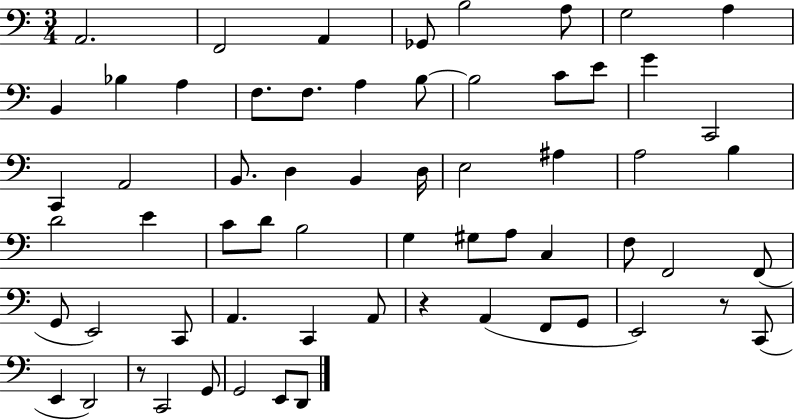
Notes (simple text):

A2/h. F2/h A2/q Gb2/e B3/h A3/e G3/h A3/q B2/q Bb3/q A3/q F3/e. F3/e. A3/q B3/e B3/h C4/e E4/e G4/q C2/h C2/q A2/h B2/e. D3/q B2/q D3/s E3/h A#3/q A3/h B3/q D4/h E4/q C4/e D4/e B3/h G3/q G#3/e A3/e C3/q F3/e F2/h F2/e G2/e E2/h C2/e A2/q. C2/q A2/e R/q A2/q F2/e G2/e E2/h R/e C2/e E2/q D2/h R/e C2/h G2/e G2/h E2/e D2/e